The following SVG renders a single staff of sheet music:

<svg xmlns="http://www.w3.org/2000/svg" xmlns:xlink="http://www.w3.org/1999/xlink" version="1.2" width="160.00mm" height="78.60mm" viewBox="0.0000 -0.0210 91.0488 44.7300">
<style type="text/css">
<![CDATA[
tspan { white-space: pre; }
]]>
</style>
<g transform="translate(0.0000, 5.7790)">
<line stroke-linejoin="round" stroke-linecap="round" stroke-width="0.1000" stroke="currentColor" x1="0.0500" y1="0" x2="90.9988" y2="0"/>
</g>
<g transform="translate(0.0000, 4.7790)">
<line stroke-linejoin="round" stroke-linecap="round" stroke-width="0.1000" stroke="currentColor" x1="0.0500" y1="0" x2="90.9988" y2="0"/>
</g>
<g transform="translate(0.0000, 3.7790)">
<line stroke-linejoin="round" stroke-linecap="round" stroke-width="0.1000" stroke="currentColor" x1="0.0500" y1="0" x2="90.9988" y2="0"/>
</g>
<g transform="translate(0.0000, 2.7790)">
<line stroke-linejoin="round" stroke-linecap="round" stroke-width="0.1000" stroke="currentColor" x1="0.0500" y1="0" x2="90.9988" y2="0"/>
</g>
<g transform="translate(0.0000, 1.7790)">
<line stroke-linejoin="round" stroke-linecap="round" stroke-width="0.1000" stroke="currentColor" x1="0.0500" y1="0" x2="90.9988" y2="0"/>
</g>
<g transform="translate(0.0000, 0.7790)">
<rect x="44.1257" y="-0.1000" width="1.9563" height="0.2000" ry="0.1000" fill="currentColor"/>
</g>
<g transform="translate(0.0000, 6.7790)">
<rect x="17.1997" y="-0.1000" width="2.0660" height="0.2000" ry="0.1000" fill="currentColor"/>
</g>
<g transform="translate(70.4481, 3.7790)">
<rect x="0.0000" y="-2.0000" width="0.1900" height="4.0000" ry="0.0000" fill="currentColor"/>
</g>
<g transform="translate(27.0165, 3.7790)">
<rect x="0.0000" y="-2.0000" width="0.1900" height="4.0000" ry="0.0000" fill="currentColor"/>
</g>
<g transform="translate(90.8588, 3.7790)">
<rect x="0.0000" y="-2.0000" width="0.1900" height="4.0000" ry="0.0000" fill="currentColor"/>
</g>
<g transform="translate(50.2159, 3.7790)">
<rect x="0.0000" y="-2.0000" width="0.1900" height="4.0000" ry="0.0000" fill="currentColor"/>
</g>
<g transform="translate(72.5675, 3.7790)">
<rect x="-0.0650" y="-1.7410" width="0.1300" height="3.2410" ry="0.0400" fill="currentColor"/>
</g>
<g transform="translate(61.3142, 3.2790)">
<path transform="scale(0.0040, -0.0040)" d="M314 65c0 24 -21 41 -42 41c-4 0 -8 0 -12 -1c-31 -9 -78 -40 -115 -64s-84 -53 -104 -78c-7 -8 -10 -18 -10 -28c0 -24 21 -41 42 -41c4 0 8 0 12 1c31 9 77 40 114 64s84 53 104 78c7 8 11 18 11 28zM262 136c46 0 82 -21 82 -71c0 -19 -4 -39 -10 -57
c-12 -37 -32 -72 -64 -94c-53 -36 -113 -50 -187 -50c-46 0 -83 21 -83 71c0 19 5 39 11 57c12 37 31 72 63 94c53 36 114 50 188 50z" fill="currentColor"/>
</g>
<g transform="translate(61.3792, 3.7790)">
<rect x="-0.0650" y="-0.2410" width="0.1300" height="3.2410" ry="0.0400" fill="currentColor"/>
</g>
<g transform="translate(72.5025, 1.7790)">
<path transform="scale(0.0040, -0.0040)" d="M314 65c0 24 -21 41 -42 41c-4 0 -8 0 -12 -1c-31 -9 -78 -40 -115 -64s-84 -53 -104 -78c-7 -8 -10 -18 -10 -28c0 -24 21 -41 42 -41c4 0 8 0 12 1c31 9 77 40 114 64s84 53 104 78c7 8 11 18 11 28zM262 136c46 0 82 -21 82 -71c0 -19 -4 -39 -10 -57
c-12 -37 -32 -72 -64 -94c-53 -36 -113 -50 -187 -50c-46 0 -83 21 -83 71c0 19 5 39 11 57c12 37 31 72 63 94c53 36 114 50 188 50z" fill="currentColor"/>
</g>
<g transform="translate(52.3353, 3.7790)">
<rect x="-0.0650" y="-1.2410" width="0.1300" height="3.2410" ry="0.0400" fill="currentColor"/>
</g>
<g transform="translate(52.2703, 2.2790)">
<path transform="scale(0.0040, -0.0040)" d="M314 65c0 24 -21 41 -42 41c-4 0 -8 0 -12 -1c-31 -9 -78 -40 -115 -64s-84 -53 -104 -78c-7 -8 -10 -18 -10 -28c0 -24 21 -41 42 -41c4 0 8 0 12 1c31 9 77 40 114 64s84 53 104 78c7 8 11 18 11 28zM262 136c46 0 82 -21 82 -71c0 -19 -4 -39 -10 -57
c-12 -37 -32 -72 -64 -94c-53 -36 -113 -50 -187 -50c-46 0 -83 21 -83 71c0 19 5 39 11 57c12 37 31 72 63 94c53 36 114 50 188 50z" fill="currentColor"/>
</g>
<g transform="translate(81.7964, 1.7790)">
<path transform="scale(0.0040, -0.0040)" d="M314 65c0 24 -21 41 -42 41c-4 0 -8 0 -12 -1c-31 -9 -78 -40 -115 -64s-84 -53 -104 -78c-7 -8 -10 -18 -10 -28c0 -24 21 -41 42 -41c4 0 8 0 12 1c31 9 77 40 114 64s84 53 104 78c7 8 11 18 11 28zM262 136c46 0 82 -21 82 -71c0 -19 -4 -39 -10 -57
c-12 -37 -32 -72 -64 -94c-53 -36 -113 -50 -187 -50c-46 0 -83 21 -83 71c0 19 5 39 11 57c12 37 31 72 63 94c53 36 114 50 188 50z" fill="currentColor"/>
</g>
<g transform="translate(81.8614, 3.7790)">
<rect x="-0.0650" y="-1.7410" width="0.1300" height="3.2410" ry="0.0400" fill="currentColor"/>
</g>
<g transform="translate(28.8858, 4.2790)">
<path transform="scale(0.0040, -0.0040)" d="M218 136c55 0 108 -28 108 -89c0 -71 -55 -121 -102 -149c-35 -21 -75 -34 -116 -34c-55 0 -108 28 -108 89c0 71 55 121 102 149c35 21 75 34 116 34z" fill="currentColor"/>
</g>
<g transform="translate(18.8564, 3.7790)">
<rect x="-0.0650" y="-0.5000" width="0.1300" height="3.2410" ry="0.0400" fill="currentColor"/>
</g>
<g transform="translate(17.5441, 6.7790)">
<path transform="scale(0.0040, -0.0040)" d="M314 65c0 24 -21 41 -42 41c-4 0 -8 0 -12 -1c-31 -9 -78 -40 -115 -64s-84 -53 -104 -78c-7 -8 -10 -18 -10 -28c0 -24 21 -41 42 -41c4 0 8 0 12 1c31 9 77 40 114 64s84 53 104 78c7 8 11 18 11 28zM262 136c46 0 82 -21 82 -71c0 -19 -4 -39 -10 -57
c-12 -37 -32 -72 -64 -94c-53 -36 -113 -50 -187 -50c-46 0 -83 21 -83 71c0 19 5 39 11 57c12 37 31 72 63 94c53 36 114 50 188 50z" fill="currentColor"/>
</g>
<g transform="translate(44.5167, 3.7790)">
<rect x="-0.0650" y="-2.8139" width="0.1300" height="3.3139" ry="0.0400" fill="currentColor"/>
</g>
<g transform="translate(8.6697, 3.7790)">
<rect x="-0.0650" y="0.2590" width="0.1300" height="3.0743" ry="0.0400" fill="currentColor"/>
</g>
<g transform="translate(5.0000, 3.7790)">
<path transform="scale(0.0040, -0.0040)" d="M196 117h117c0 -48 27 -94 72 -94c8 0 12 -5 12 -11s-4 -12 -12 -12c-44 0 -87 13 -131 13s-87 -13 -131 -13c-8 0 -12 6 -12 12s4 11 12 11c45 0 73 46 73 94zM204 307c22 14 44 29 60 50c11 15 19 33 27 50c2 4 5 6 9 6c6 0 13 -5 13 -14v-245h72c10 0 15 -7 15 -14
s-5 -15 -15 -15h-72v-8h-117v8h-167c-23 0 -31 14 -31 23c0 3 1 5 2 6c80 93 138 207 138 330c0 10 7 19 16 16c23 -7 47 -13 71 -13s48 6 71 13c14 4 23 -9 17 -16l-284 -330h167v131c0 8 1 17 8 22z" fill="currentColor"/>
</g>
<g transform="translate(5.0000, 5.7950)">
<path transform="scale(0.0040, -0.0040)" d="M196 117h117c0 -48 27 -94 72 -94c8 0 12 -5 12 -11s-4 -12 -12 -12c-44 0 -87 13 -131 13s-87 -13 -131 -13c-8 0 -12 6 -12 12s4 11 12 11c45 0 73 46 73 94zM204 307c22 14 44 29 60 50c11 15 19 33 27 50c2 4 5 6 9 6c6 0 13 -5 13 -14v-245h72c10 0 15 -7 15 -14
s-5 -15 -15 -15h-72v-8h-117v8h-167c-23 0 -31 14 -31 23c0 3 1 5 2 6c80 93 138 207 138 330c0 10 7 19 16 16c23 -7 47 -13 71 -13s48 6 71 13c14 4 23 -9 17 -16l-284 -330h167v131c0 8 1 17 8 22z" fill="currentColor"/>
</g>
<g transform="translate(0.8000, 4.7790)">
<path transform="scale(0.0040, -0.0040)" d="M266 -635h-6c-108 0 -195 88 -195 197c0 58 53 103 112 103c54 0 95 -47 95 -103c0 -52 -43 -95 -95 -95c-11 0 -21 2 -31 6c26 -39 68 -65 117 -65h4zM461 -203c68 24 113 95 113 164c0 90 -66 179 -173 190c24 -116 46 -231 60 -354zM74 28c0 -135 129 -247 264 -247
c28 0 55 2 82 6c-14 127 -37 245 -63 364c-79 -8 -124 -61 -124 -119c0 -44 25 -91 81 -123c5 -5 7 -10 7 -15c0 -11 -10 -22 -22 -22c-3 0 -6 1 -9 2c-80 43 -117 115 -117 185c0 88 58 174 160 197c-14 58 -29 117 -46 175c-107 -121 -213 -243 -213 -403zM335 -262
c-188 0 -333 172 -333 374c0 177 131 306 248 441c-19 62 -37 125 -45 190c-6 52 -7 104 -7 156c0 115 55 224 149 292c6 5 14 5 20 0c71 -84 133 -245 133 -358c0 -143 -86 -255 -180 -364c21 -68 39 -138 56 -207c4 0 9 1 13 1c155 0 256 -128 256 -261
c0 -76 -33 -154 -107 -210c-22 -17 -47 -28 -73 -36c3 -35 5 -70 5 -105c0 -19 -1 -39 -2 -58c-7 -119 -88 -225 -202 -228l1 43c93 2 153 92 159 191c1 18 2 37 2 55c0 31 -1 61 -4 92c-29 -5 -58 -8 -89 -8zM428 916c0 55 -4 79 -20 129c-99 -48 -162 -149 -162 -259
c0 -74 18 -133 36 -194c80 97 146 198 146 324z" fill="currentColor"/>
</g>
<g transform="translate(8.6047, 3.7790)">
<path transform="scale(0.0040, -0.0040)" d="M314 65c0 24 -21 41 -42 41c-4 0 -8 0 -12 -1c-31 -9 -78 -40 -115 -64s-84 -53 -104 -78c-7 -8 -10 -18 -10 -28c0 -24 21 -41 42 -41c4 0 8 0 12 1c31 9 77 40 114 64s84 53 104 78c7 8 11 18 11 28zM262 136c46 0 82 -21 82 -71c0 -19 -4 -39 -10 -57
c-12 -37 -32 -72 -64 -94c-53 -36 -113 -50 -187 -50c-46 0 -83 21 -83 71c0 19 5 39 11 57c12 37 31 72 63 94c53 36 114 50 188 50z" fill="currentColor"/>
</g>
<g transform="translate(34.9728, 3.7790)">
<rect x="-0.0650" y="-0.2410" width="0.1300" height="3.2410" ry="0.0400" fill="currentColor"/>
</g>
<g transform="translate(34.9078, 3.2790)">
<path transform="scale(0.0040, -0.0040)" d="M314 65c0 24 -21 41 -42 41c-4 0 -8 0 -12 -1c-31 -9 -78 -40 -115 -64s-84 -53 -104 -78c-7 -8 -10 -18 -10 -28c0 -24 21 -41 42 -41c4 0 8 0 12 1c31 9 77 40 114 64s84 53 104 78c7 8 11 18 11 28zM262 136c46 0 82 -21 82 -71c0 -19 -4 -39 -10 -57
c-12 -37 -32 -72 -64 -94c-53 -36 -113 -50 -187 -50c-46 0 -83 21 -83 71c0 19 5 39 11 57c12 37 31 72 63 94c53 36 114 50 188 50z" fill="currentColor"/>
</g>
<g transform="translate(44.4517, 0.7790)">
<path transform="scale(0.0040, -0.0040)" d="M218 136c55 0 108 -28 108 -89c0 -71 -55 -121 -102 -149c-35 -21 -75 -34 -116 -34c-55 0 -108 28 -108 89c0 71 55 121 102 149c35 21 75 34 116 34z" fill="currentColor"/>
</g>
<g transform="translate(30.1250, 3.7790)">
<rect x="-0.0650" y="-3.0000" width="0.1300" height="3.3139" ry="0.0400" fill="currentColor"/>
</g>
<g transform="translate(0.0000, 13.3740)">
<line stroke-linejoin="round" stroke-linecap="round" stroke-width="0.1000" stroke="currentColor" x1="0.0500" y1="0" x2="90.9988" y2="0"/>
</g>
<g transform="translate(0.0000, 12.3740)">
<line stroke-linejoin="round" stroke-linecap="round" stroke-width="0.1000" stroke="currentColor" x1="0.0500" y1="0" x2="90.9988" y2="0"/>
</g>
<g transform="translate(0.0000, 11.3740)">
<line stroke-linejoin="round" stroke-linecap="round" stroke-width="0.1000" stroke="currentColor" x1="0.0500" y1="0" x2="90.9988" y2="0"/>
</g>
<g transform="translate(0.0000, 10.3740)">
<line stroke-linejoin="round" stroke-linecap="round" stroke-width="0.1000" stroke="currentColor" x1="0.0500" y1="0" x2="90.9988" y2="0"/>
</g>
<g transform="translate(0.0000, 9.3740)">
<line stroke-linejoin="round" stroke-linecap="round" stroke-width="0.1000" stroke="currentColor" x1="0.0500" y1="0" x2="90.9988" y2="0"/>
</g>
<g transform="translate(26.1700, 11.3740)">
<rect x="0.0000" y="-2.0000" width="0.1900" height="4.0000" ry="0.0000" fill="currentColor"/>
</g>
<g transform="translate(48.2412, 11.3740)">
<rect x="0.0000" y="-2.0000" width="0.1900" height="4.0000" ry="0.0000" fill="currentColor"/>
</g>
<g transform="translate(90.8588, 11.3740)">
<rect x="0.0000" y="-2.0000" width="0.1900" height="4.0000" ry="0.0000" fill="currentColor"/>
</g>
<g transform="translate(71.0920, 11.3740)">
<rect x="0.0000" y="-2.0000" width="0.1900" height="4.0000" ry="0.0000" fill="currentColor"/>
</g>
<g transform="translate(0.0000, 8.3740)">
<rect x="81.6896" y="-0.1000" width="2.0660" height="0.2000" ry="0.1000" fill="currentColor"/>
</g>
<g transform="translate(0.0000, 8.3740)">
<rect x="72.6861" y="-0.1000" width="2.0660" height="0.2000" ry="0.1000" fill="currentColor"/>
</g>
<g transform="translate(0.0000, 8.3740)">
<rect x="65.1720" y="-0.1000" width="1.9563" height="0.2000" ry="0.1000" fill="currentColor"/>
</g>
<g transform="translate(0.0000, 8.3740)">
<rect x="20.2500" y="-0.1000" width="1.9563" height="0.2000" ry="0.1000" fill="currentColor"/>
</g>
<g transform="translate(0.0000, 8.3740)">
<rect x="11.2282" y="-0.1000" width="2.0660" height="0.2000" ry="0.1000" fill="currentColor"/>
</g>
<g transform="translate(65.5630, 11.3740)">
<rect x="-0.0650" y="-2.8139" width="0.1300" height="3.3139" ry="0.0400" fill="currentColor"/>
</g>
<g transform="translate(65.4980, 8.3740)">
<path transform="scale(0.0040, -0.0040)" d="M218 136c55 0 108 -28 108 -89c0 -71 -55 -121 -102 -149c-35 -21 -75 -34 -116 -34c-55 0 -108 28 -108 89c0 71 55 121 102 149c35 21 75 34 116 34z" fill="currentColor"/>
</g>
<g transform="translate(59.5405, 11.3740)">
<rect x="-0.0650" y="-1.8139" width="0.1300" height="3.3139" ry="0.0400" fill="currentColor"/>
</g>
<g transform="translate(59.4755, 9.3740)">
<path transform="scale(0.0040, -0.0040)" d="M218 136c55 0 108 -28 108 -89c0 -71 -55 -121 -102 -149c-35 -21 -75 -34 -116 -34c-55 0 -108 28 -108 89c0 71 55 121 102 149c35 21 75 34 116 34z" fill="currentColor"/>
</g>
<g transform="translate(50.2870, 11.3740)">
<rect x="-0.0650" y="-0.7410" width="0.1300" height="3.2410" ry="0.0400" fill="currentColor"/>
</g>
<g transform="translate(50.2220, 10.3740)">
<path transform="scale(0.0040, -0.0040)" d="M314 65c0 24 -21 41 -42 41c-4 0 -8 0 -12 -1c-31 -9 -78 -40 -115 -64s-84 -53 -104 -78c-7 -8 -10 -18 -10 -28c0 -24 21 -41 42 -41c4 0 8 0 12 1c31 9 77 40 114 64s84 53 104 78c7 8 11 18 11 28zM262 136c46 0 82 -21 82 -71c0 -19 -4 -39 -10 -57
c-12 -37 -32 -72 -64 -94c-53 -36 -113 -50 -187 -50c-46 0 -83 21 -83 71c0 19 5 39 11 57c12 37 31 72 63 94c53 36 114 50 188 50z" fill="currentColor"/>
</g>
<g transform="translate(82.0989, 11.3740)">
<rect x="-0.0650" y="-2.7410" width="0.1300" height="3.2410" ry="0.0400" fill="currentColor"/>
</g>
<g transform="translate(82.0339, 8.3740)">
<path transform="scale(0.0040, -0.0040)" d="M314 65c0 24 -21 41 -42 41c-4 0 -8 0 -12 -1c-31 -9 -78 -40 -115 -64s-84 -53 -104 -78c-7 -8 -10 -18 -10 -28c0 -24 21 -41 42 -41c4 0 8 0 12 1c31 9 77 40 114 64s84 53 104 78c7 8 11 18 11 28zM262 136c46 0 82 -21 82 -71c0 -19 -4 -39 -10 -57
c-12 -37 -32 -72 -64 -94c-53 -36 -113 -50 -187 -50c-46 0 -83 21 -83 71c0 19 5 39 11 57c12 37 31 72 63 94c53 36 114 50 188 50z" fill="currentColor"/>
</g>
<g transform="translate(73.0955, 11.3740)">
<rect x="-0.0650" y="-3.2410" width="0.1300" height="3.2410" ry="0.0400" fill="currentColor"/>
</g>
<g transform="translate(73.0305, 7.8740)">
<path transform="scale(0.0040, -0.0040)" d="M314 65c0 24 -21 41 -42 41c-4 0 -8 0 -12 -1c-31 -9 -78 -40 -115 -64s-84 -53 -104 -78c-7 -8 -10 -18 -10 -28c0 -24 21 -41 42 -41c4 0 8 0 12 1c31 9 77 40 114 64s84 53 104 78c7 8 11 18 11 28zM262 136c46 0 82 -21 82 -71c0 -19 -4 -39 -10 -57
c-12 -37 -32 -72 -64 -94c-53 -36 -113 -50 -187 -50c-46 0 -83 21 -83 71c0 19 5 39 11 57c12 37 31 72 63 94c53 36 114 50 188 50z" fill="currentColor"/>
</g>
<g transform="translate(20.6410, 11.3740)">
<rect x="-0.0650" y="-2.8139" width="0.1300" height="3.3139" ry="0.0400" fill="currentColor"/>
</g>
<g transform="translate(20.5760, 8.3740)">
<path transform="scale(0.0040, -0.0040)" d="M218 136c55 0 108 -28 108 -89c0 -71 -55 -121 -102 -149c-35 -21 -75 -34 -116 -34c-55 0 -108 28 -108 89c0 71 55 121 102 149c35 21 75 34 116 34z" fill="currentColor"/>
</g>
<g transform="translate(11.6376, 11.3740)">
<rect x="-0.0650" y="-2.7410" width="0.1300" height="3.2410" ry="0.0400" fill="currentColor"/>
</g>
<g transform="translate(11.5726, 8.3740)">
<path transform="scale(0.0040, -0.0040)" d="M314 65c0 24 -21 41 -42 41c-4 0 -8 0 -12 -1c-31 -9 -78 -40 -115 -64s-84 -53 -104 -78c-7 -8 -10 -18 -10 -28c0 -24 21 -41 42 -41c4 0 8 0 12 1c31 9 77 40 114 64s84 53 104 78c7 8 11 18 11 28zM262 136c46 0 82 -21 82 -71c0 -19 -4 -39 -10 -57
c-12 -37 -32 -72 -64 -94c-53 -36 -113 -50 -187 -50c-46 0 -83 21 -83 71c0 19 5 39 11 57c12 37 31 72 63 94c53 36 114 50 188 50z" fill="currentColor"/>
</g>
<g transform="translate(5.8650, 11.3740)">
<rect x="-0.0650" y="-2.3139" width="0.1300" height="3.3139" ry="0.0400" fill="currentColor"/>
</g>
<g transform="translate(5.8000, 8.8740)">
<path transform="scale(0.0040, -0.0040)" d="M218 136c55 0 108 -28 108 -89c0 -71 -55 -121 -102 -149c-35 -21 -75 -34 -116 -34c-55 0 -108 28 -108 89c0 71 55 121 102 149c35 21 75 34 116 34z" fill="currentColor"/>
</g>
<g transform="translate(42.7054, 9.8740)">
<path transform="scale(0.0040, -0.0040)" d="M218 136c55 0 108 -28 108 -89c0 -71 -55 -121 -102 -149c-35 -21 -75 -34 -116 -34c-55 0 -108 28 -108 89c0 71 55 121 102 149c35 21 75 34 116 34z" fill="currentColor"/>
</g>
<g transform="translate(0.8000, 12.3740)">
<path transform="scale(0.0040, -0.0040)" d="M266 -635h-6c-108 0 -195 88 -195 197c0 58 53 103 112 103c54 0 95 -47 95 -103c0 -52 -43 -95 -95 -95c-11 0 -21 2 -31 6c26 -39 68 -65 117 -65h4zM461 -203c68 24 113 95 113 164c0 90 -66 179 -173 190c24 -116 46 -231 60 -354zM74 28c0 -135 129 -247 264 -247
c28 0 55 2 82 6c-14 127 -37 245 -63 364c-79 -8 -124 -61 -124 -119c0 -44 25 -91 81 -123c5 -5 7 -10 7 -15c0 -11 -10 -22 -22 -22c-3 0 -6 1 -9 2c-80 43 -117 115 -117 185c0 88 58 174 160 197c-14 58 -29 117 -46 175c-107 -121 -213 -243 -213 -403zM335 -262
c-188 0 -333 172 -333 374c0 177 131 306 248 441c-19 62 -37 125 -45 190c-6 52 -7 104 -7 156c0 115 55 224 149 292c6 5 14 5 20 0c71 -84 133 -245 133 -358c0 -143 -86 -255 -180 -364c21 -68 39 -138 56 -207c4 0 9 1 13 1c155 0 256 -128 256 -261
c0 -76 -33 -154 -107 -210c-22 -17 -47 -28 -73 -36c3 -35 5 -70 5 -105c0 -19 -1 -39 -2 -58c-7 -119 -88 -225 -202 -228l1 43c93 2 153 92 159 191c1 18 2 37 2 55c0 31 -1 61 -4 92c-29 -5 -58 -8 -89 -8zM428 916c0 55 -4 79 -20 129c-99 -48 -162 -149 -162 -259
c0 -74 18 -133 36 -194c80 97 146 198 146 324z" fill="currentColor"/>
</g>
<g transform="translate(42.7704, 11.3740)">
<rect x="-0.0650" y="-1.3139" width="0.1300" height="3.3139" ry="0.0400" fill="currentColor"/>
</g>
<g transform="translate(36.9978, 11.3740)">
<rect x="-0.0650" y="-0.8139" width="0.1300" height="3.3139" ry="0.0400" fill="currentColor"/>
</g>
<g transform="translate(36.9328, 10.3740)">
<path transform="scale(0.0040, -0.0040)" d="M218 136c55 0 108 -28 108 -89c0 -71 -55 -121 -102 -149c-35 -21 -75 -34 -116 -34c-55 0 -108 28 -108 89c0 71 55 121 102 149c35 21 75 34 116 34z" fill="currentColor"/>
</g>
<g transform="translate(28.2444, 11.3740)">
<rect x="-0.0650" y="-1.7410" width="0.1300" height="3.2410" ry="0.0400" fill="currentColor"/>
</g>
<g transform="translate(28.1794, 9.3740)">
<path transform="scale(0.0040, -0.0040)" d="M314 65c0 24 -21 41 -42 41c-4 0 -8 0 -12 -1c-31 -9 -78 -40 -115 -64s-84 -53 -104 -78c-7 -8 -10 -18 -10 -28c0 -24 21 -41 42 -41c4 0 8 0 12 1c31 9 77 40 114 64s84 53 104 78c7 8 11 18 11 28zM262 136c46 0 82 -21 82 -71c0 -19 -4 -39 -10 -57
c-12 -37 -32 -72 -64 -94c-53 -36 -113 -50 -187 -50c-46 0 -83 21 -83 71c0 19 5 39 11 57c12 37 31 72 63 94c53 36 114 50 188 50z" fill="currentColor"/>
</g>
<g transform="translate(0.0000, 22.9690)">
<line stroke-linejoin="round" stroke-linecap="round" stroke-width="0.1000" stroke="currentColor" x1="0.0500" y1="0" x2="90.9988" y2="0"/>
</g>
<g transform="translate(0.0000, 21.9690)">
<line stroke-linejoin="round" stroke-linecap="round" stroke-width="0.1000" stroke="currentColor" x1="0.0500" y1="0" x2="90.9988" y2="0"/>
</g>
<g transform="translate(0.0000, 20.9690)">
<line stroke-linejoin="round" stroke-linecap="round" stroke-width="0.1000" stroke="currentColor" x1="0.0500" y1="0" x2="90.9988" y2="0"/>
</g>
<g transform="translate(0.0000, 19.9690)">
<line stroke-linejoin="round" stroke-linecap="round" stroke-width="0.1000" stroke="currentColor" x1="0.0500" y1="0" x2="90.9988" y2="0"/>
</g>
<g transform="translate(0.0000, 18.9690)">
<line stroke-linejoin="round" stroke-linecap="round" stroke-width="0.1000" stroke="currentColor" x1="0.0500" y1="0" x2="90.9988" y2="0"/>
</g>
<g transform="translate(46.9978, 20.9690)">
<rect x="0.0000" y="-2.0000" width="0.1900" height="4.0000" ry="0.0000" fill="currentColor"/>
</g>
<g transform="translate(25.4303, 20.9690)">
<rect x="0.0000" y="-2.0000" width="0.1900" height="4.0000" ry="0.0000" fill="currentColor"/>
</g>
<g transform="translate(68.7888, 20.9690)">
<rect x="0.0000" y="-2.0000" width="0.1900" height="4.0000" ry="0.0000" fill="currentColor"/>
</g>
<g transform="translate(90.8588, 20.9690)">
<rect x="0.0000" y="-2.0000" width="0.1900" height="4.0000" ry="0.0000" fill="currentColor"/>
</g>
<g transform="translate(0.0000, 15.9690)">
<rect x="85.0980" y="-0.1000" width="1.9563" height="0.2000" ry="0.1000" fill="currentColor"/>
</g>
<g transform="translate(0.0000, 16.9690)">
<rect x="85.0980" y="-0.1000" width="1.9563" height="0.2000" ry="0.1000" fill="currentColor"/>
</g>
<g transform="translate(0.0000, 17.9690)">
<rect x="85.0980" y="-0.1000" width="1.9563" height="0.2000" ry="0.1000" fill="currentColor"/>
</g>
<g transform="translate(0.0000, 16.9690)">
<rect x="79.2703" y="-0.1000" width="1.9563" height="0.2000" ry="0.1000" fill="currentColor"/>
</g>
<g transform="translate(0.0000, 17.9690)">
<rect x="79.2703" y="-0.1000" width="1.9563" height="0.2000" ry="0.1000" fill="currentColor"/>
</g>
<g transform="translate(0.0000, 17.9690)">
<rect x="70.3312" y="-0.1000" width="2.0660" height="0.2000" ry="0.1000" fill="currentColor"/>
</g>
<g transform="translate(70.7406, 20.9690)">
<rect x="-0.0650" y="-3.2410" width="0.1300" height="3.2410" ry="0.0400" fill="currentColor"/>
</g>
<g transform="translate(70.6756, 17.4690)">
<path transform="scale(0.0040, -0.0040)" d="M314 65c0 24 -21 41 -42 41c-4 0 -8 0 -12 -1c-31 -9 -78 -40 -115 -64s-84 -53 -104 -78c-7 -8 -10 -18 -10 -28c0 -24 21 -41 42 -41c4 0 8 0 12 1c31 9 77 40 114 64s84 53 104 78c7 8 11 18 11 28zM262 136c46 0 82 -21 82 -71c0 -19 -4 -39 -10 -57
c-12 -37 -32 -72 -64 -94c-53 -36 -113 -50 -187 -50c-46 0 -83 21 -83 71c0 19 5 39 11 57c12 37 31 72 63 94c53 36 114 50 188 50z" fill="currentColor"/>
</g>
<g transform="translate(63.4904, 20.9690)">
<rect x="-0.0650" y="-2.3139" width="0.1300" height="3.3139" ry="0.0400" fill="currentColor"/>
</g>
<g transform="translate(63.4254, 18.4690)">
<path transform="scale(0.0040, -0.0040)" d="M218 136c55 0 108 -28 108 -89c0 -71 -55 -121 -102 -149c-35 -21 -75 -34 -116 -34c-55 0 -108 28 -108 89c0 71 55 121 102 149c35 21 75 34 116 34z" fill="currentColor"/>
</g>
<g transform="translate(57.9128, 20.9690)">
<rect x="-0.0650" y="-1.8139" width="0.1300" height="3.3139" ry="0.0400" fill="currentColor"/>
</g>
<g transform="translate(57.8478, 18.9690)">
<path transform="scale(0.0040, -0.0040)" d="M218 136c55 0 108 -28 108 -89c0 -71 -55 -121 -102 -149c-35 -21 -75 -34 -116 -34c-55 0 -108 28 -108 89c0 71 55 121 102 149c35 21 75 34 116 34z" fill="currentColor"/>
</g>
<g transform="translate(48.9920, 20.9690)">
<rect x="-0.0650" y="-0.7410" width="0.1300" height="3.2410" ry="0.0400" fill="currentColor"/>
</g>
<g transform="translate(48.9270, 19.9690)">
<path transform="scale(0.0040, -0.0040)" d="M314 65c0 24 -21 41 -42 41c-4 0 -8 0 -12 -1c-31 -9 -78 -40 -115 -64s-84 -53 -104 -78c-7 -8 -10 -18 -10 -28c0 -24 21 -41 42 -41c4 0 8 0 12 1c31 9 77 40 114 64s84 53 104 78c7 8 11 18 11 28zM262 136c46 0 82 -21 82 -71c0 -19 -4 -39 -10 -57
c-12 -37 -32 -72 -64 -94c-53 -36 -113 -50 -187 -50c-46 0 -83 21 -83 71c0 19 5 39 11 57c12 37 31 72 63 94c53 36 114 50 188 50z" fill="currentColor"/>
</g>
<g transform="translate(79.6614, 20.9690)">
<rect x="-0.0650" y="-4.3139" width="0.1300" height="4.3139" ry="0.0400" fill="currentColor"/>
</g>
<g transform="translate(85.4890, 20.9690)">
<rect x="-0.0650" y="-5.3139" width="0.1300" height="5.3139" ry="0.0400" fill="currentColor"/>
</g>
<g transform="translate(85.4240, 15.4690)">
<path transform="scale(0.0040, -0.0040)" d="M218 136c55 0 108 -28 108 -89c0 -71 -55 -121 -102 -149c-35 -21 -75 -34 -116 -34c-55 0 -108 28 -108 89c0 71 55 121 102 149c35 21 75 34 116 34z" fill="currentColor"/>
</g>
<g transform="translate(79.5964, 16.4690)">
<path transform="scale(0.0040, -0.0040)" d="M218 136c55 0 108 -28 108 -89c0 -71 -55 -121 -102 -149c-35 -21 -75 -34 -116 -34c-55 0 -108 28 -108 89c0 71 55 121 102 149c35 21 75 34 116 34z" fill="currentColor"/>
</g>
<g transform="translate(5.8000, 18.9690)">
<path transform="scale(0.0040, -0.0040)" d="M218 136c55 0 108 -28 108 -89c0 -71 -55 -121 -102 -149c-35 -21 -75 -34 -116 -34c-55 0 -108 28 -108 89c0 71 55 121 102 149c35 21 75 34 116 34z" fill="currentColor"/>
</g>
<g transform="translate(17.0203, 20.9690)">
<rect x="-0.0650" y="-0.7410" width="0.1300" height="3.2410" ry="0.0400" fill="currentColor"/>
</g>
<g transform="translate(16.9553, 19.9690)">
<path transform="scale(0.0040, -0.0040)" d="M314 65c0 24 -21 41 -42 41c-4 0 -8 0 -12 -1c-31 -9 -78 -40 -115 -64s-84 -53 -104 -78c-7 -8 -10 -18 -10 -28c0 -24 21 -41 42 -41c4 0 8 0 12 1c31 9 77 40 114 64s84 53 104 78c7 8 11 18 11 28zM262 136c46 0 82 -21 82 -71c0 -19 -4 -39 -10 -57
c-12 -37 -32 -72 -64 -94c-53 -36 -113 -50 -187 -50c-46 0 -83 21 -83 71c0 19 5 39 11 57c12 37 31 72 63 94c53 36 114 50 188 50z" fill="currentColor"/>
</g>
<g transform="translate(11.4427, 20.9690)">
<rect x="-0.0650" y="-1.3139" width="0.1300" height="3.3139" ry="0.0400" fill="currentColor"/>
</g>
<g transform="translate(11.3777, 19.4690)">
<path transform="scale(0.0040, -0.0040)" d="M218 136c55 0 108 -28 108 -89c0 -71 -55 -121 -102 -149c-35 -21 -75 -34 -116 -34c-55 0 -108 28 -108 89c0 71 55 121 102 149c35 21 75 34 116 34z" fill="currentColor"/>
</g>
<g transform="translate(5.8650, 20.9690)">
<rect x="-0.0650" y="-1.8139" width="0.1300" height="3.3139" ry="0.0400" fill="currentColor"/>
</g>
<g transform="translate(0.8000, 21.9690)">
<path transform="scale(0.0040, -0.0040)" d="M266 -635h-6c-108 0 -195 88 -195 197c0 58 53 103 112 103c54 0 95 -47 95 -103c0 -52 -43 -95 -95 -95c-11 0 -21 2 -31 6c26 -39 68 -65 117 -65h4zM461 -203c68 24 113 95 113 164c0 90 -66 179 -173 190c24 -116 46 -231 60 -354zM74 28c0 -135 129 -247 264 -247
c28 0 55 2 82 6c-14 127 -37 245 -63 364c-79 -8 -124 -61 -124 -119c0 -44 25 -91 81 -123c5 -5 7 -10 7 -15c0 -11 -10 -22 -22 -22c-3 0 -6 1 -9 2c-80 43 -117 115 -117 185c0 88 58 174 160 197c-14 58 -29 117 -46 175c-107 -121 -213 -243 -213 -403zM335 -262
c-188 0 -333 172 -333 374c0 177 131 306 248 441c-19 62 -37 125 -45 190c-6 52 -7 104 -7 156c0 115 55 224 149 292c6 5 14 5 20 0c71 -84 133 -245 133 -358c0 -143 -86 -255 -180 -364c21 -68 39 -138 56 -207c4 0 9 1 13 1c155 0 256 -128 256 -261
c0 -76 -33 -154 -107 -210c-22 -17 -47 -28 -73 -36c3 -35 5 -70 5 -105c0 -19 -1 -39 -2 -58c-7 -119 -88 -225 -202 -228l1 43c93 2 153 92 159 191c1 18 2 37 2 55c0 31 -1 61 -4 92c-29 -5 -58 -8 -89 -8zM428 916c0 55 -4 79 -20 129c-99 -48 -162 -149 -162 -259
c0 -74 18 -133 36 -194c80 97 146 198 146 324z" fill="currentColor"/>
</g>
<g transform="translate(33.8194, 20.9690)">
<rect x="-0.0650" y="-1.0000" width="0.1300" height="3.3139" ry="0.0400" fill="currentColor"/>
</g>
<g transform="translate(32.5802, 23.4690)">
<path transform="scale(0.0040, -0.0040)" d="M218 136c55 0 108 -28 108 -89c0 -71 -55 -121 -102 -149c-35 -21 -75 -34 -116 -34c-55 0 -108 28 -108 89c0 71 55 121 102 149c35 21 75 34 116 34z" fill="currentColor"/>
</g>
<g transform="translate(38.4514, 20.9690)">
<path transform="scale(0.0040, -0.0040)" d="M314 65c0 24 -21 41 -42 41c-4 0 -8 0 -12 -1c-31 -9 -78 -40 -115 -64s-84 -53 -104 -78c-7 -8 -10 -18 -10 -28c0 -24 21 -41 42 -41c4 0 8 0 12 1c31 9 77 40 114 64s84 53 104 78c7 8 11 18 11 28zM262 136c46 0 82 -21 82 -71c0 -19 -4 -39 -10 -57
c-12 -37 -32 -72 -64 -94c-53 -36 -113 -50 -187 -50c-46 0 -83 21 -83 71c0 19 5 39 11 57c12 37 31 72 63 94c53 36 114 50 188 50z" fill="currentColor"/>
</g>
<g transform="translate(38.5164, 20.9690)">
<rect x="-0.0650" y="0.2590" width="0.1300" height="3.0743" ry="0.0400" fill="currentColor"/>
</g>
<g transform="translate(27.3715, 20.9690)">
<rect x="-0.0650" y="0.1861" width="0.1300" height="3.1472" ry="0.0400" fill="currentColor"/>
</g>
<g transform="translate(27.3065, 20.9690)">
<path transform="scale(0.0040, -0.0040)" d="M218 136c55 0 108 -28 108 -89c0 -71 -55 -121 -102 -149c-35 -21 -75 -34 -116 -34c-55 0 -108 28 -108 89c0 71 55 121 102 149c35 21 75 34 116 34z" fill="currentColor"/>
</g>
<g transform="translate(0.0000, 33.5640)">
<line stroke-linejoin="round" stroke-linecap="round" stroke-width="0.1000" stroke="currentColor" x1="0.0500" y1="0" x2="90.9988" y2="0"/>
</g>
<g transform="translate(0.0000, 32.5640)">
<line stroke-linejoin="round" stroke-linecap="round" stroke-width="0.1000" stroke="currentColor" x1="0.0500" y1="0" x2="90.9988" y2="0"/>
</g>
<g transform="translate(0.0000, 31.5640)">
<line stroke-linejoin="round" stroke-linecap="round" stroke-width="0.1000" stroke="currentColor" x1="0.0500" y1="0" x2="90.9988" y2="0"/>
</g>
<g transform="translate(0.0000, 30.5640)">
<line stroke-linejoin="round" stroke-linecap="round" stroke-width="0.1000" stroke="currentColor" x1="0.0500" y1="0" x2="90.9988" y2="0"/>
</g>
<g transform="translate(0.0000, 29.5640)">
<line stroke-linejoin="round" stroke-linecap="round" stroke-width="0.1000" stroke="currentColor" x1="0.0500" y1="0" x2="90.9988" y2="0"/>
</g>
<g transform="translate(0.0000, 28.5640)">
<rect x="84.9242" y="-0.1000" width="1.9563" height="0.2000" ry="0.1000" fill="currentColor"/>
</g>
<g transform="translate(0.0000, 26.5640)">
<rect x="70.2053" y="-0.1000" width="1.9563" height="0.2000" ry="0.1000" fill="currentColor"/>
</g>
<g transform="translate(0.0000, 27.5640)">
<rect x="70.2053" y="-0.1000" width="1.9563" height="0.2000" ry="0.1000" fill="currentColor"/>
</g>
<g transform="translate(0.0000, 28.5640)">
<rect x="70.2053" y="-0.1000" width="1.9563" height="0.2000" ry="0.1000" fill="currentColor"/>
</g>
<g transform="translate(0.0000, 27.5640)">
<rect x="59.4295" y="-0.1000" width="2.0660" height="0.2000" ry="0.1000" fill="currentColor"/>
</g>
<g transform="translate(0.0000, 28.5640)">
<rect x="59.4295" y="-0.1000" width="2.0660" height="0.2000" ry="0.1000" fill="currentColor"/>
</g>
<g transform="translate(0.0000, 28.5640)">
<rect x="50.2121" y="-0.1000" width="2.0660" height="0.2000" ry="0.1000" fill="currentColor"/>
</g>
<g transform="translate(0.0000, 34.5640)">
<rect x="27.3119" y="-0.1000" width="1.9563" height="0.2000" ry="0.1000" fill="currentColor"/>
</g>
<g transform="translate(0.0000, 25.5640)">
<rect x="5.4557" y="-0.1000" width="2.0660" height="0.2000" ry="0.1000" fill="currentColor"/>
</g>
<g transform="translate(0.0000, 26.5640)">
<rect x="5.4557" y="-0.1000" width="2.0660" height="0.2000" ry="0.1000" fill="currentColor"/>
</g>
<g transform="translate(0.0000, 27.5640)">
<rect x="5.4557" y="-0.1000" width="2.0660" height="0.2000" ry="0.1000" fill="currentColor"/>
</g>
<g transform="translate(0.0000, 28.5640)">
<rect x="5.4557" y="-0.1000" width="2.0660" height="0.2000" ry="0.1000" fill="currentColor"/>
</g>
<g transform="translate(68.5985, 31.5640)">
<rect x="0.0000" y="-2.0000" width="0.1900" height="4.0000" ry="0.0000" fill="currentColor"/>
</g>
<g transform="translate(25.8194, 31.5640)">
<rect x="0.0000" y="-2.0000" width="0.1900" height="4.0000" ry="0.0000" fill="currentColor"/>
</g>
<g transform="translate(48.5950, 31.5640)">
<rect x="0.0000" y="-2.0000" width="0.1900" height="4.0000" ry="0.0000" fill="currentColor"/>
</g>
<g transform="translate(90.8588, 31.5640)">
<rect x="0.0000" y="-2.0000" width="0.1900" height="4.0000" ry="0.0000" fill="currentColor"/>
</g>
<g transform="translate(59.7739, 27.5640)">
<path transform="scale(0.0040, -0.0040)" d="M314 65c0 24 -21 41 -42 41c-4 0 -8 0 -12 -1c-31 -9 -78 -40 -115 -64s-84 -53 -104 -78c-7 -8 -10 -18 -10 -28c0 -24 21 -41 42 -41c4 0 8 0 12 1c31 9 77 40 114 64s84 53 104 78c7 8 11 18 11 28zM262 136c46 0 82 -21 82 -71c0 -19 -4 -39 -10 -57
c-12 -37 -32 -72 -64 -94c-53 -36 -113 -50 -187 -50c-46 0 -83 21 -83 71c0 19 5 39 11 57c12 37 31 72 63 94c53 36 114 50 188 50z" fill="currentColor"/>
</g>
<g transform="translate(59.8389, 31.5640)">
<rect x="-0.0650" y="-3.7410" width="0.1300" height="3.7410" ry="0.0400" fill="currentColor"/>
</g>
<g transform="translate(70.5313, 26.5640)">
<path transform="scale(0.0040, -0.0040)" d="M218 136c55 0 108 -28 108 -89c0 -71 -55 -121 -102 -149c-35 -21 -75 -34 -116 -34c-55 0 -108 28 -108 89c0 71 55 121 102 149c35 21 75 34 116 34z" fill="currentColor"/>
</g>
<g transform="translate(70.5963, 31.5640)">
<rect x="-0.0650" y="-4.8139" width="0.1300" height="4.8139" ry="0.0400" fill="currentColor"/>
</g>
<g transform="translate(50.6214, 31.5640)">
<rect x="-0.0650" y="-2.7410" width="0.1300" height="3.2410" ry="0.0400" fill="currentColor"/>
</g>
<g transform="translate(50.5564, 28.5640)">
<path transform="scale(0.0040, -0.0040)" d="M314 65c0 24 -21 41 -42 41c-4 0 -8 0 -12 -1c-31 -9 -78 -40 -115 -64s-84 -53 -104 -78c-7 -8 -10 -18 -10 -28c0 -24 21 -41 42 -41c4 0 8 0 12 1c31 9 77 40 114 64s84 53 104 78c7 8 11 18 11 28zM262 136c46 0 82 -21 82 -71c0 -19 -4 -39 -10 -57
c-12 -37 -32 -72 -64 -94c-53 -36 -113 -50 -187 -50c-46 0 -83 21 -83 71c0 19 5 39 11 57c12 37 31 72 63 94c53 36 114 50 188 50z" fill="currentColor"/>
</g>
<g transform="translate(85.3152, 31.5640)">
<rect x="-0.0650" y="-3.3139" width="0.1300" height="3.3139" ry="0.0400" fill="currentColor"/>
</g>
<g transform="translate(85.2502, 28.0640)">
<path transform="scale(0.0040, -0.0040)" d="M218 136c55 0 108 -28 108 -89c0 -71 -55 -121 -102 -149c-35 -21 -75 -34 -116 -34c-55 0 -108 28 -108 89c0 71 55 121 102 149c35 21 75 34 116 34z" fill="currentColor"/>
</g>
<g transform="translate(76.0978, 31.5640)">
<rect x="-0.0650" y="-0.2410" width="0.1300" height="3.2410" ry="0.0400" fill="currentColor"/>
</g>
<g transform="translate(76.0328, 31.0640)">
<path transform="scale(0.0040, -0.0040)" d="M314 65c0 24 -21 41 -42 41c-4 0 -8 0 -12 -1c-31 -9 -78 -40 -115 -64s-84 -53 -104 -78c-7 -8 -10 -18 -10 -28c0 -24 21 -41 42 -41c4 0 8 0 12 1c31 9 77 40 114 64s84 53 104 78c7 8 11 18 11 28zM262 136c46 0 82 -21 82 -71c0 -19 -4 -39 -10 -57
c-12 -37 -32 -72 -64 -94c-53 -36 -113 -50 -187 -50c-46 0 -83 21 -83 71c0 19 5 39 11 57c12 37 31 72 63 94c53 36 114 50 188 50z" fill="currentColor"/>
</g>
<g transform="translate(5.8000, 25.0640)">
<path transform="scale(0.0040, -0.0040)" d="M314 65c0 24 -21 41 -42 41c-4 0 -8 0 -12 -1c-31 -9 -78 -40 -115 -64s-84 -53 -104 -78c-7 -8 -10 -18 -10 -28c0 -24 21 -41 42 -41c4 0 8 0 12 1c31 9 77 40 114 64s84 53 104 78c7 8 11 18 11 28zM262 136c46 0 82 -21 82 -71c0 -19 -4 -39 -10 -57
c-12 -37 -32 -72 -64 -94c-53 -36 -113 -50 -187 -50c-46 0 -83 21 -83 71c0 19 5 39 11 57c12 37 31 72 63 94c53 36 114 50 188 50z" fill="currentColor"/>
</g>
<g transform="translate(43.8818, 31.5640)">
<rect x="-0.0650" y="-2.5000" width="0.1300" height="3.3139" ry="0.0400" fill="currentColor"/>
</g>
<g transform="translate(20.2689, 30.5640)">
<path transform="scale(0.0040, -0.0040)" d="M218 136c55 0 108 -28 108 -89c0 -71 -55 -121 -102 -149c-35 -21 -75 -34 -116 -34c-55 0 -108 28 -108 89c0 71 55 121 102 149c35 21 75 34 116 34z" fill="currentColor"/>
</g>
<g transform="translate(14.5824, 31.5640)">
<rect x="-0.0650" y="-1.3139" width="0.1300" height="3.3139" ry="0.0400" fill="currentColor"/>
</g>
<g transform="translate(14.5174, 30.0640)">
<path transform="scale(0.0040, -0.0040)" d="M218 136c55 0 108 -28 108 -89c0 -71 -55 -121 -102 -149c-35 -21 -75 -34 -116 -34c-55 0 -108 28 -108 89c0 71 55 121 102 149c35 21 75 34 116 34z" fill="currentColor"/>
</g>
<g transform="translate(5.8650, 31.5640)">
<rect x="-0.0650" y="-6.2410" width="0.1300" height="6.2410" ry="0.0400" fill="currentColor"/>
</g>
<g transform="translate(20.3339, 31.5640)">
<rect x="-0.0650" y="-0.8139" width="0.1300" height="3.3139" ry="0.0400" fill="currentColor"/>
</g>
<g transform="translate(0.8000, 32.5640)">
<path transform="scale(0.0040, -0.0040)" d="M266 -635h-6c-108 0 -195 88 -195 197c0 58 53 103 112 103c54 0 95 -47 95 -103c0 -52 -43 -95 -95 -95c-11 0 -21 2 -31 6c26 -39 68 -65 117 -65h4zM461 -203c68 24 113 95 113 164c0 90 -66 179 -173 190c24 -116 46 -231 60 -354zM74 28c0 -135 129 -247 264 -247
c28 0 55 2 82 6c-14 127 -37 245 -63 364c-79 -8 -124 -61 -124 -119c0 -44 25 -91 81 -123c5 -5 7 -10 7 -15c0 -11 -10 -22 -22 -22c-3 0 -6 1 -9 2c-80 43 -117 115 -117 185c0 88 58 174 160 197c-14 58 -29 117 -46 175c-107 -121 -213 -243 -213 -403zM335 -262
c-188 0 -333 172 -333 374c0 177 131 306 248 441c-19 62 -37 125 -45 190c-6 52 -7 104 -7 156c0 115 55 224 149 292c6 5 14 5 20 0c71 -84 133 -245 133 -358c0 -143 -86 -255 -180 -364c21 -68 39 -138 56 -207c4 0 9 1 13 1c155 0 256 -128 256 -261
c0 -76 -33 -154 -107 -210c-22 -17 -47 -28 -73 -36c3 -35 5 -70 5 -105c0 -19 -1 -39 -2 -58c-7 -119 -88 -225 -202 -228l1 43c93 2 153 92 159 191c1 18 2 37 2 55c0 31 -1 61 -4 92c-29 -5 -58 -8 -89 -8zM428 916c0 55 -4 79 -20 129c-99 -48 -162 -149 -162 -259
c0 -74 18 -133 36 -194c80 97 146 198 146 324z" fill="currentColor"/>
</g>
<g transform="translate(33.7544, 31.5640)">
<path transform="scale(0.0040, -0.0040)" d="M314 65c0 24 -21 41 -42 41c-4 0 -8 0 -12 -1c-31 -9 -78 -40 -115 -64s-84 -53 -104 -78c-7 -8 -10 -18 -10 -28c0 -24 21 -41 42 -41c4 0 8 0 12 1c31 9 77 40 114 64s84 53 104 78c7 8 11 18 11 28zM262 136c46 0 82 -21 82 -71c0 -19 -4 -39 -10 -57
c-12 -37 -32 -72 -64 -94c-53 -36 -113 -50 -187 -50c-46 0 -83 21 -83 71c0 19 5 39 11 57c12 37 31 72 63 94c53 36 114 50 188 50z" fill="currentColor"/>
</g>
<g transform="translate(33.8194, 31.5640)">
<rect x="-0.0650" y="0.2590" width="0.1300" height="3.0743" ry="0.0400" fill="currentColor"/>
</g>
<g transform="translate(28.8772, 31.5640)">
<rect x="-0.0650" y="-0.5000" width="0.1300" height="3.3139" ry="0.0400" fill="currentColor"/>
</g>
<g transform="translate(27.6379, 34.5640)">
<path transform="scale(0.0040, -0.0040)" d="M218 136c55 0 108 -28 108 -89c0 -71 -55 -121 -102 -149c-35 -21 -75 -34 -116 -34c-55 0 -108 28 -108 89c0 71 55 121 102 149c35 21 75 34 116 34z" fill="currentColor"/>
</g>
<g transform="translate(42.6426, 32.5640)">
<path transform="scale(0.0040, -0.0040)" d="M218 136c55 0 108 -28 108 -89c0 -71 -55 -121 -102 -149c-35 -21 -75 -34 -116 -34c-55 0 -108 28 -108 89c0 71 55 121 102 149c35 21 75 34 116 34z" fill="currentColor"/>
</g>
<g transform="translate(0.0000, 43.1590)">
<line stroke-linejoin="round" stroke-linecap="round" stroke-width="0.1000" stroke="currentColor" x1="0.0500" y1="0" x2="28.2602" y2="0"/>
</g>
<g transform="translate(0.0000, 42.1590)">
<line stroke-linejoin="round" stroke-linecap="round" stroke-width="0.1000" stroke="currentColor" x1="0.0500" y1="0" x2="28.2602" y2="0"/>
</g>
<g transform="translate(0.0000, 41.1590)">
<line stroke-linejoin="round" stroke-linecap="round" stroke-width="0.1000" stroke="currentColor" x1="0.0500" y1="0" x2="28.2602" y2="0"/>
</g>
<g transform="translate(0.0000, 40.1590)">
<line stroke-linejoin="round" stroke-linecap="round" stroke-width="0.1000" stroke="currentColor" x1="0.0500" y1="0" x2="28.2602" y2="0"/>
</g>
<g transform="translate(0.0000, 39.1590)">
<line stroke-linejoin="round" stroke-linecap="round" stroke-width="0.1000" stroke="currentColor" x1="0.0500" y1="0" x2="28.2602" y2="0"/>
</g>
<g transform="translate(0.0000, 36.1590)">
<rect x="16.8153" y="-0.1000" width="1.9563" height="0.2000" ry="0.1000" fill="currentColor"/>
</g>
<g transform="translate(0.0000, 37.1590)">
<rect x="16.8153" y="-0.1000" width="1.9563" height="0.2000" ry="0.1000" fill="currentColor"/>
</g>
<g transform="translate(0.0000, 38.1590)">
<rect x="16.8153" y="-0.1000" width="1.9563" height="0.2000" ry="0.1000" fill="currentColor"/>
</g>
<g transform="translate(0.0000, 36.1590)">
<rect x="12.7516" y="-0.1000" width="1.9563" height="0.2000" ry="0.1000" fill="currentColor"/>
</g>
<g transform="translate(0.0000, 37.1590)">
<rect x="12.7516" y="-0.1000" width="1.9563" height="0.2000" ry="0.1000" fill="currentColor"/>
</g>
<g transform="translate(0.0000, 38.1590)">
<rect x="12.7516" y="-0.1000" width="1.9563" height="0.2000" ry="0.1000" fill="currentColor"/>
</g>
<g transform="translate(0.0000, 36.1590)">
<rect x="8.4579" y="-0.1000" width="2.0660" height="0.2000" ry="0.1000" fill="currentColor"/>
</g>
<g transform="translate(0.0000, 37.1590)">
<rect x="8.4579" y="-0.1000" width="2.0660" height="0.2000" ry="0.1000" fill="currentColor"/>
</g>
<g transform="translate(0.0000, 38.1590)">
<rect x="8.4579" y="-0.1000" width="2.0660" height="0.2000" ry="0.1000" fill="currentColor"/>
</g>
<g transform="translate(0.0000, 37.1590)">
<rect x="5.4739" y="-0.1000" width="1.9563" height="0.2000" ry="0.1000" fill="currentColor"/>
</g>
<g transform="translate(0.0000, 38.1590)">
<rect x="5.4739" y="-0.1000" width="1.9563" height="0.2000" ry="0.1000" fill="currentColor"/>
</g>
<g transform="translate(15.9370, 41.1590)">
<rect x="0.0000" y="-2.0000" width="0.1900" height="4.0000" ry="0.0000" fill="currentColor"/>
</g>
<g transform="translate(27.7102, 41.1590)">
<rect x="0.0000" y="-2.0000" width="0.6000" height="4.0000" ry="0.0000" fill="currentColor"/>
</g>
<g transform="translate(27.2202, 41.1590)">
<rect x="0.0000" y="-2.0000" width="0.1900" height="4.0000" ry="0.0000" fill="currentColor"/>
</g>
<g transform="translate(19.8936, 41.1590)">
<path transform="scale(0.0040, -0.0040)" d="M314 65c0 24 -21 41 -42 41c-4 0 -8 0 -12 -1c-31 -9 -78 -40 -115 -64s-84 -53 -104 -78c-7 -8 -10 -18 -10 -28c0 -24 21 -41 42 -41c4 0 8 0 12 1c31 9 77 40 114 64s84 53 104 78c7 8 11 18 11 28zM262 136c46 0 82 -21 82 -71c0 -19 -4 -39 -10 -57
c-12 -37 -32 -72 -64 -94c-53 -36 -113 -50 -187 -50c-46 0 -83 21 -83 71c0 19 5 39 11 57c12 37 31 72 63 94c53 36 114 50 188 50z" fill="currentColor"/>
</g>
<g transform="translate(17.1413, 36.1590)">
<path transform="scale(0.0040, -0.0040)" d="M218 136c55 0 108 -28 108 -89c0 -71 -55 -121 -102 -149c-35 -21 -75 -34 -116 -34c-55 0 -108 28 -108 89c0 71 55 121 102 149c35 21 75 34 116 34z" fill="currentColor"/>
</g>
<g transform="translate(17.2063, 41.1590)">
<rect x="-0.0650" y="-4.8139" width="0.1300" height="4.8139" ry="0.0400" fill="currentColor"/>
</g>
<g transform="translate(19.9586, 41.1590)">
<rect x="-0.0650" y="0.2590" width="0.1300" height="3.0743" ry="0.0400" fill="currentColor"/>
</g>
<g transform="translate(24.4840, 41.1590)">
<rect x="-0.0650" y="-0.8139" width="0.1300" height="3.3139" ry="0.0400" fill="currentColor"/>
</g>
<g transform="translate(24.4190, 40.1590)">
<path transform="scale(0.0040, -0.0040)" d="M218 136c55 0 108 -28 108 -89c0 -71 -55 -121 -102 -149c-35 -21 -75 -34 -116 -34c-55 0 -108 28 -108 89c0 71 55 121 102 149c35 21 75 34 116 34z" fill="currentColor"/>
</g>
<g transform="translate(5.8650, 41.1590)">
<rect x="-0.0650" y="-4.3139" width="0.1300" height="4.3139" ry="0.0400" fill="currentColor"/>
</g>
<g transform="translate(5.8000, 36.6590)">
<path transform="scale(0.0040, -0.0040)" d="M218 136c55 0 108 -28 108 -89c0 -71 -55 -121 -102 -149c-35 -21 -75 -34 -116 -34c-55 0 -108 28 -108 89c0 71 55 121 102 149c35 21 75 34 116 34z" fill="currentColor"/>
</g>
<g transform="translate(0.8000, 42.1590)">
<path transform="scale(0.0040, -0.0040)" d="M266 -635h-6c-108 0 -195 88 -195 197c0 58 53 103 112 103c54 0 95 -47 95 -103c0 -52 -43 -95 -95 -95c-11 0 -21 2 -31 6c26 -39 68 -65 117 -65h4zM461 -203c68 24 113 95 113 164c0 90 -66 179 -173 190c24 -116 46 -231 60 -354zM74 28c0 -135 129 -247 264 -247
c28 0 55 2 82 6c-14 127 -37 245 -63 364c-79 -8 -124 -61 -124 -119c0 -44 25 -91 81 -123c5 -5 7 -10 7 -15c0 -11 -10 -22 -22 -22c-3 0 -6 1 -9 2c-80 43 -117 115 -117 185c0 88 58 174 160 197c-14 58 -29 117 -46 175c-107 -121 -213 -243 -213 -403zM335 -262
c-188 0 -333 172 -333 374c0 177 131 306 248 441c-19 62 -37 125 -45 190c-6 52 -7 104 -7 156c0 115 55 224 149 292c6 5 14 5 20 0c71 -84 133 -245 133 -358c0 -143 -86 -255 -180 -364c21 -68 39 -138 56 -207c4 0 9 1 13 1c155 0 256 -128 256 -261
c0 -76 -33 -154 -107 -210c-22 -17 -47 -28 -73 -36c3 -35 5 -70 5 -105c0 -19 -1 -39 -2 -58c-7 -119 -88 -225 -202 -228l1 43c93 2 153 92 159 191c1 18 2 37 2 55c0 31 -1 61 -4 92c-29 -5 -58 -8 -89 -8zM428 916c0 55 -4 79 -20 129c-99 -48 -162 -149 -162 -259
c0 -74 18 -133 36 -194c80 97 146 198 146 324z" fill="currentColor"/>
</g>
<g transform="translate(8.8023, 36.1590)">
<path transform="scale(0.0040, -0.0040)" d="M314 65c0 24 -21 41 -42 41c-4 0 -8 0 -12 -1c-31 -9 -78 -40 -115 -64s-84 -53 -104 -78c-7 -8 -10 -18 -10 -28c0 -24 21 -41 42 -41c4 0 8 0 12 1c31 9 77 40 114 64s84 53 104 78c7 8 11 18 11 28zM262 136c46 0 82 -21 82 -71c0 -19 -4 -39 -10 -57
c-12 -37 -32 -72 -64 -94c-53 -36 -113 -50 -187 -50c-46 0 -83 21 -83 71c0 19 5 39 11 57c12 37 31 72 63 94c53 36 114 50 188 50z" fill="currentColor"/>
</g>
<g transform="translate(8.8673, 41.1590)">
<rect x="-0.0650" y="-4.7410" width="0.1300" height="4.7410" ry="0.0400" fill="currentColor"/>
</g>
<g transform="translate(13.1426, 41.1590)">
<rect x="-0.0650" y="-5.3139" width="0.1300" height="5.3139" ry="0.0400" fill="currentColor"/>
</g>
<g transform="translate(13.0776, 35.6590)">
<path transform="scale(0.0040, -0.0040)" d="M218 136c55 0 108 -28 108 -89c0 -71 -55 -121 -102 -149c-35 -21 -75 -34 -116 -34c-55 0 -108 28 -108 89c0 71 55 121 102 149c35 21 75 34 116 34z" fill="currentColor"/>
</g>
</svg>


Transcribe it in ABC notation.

X:1
T:
M:4/4
L:1/8
K:C
B4 C4 | A2 c4 a2 | e4 c4 | f4 f4 |
g2 a4 a2 | f4 d2 e2 | d4 f2 a2 | b4 a4 |
f2 e2 d4 | B2 D2 B4 | d4 f2 g2 | b4 d'2 f'2 |
a'4 e2 d2 | C2 B4 G2 | a4 c'4 | e'2 c4 b2 |
d'2 e'4 f'2 | e'2 B4 d2 |]